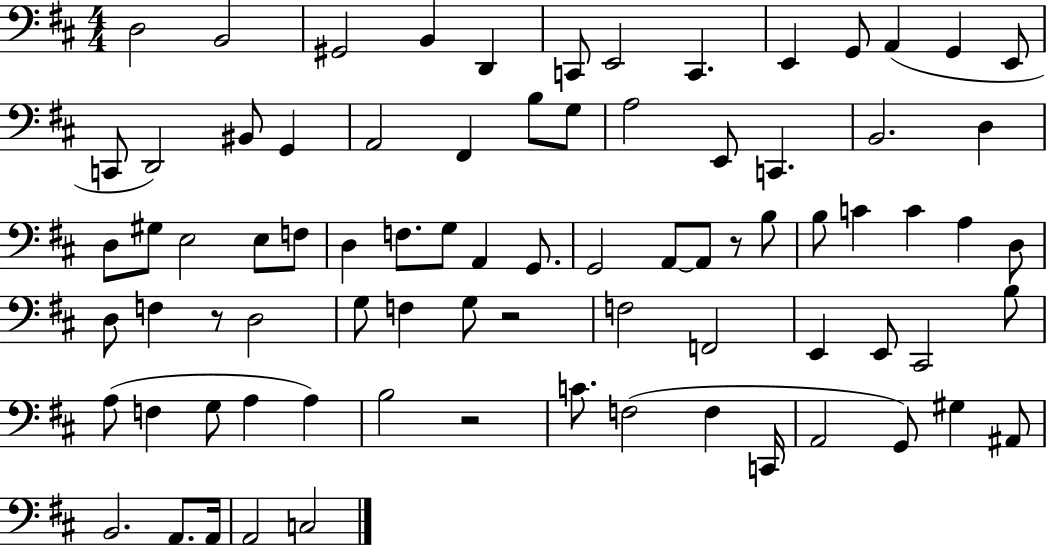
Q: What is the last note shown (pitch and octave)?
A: C3